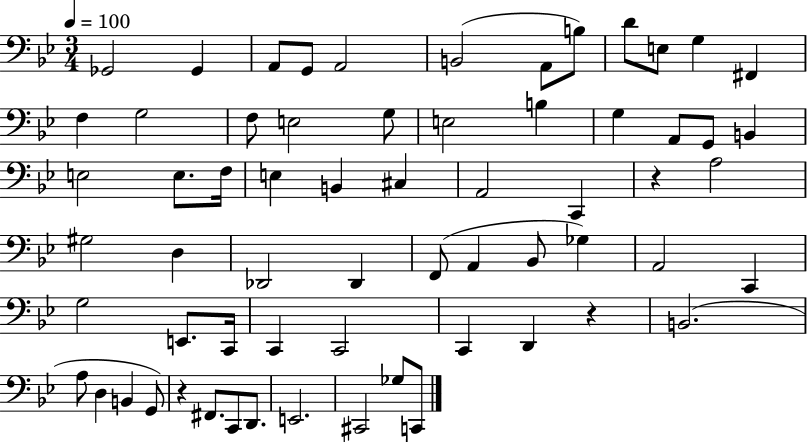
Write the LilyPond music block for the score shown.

{
  \clef bass
  \numericTimeSignature
  \time 3/4
  \key bes \major
  \tempo 4 = 100
  ges,2 ges,4 | a,8 g,8 a,2 | b,2( a,8 b8) | d'8 e8 g4 fis,4 | \break f4 g2 | f8 e2 g8 | e2 b4 | g4 a,8 g,8 b,4 | \break e2 e8. f16 | e4 b,4 cis4 | a,2 c,4 | r4 a2 | \break gis2 d4 | des,2 des,4 | f,8( a,4 bes,8 ges4) | a,2 c,4 | \break g2 e,8. c,16 | c,4 c,2 | c,4 d,4 r4 | b,2.( | \break a8 d4 b,4 g,8) | r4 fis,8. c,8 d,8. | e,2. | cis,2 ges8 c,8 | \break \bar "|."
}